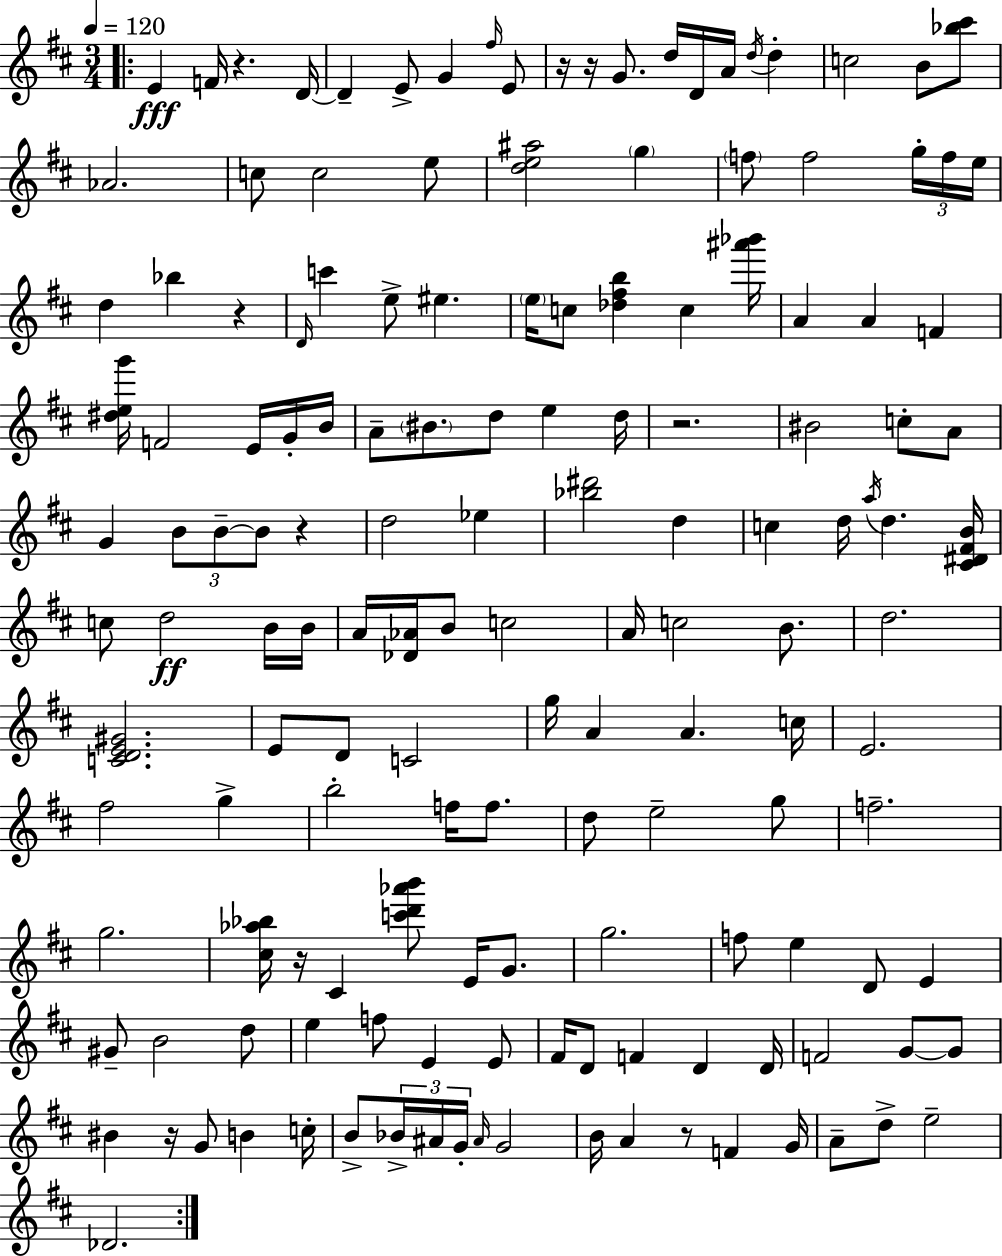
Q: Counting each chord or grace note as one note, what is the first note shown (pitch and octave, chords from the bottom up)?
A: E4